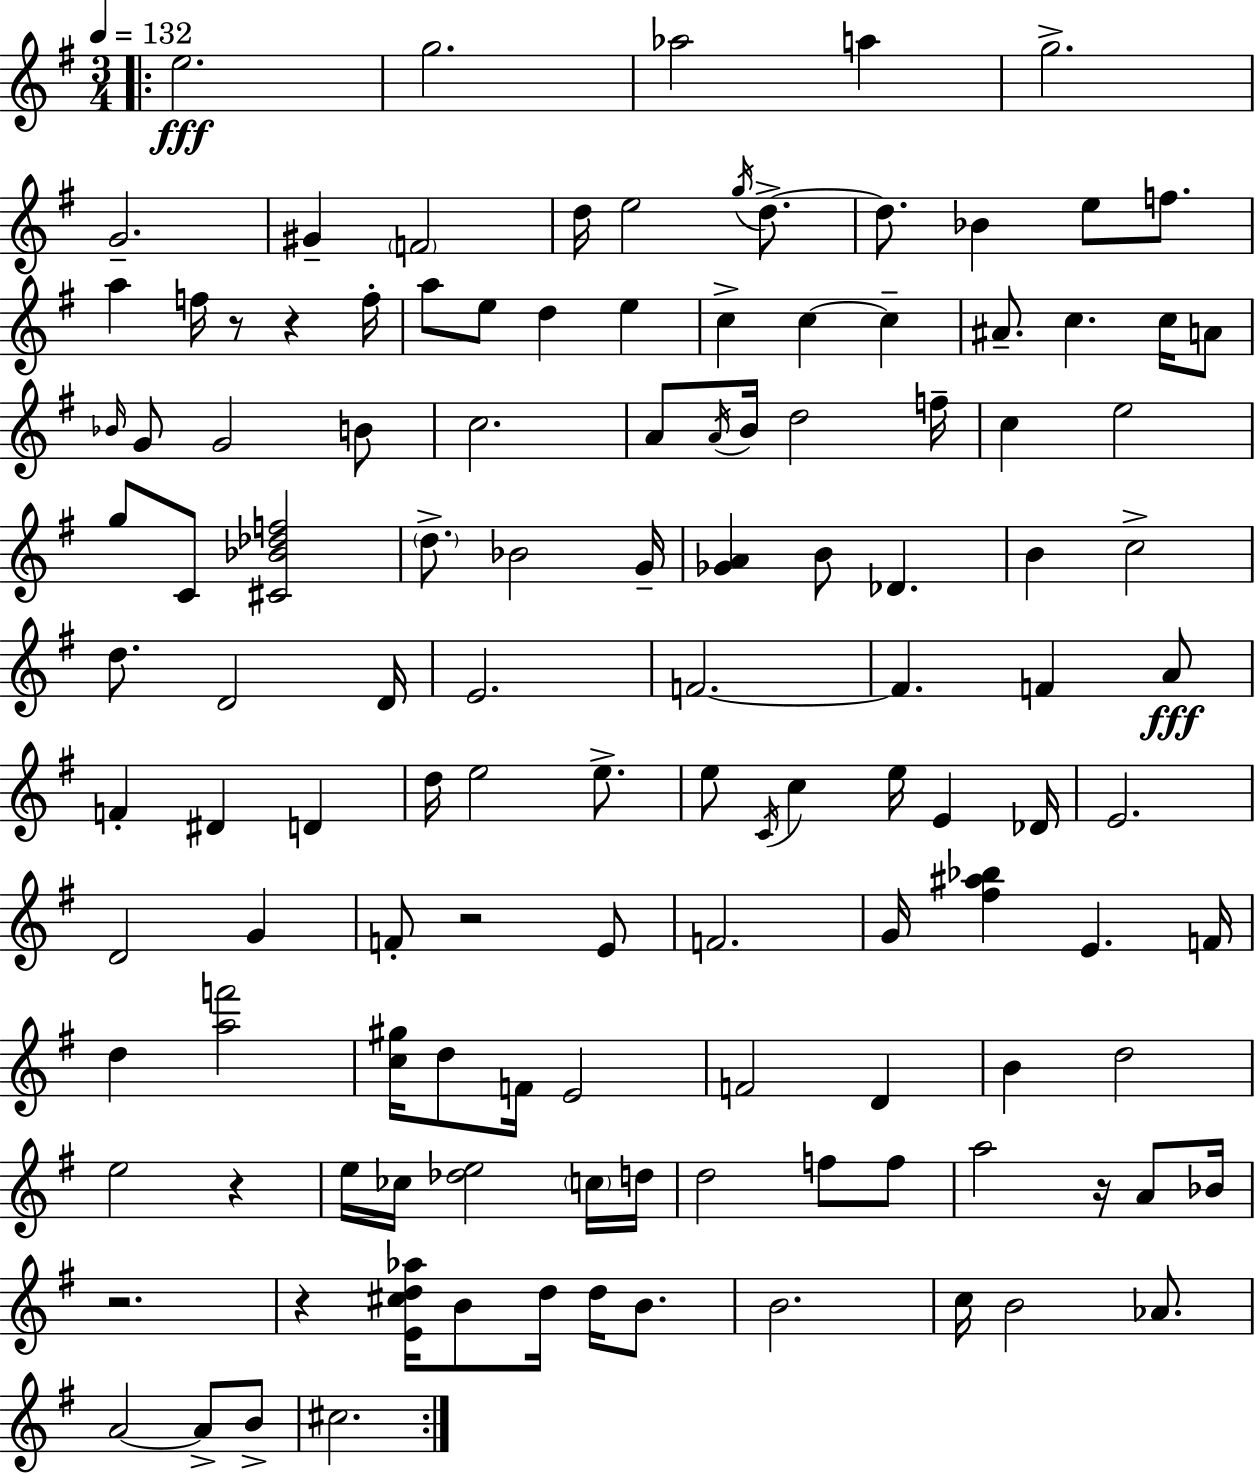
E5/h. G5/h. Ab5/h A5/q G5/h. G4/h. G#4/q F4/h D5/s E5/h {G5/s} D5/e. D5/e. Bb4/q E5/e F5/e. A5/q F5/s R/e R/q F5/s A5/e E5/e D5/q E5/q C5/q C5/q C5/q A#4/e. C5/q. C5/s A4/e {Bb4/s} G4/e G4/h B4/e C5/h. A4/e {A4/s} B4/s D5/h F5/s C5/q E5/h G5/e C4/e [C#4,Bb4,Db5,F5]/h D5/e. Bb4/h G4/s [Gb4,A4]/q B4/e Db4/q. B4/q C5/h D5/e. D4/h D4/s E4/h. F4/h. F4/q. F4/q A4/e F4/q D#4/q D4/q D5/s E5/h E5/e. E5/e {C4/s} C5/q E5/s E4/q Db4/s E4/h. D4/h G4/q F4/e R/h E4/e F4/h. G4/s [F#5,A#5,Bb5]/q E4/q. F4/s D5/q [A5,F6]/h [C5,G#5]/s D5/e F4/s E4/h F4/h D4/q B4/q D5/h E5/h R/q E5/s Cb5/s [Db5,E5]/h C5/s D5/s D5/h F5/e F5/e A5/h R/s A4/e Bb4/s R/h. R/q [E4,C#5,D5,Ab5]/s B4/e D5/s D5/s B4/e. B4/h. C5/s B4/h Ab4/e. A4/h A4/e B4/e C#5/h.